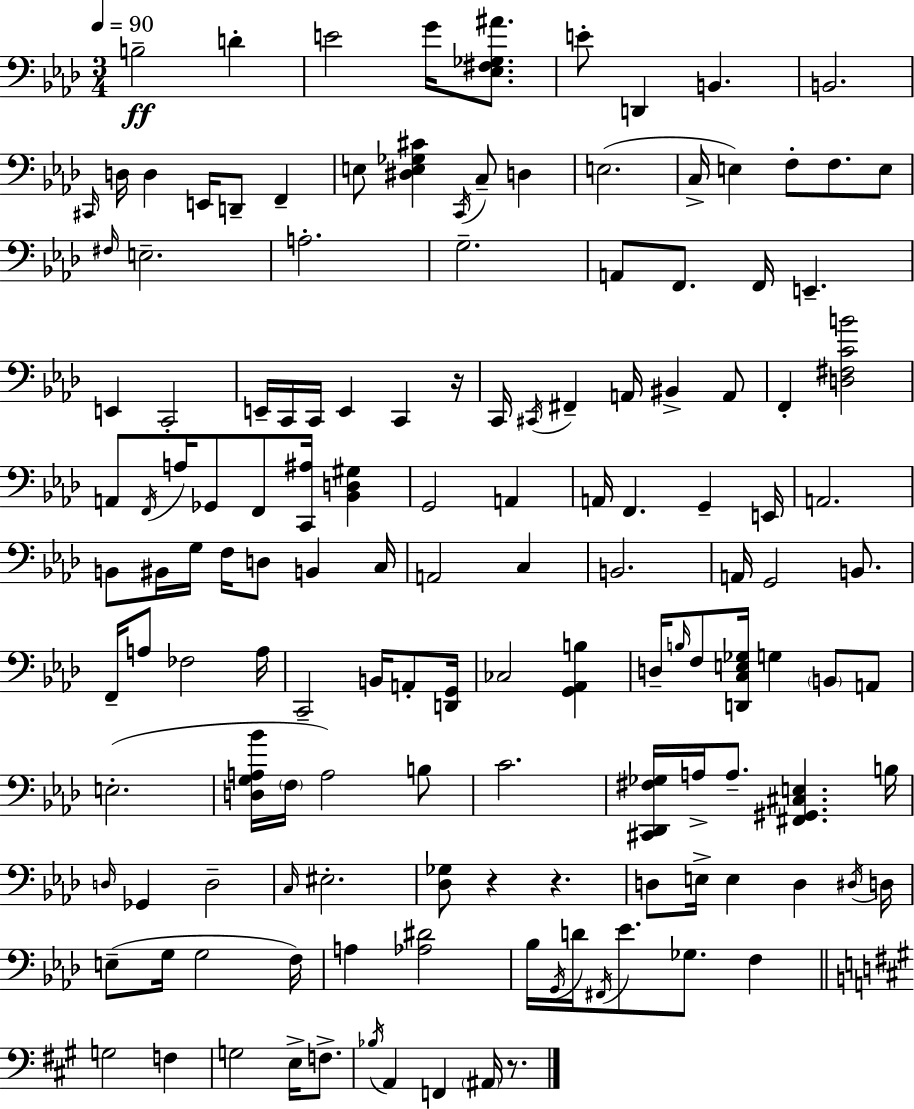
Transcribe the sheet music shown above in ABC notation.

X:1
T:
M:3/4
L:1/8
Q:1/4=90
K:Ab clef=bass
!ff!!tenuto!=B,4 .=D2 | =E4 G/2 [_E,^F,_G,^A]3/2 | .=E =D,,2 =B,,3 | =B,,6 |
{^C,,/2} =D,/2 =D,2 =E,,/2 !tenuto!=D,, !tenuto!F,,2 | =E, [^D,=E,_G,^C]2 {/=C,,/2} !tenuto!=C, =D,2 | (=E,6 | !accent!C,/2 =E,2) .F, F,3/2 =E, |
{^F,/2} !tenuto!=E,6 | .=A,6 | !tenuto!G,6 | =A,, F,,3/2 F,,/2 !tenuto!=E,,3 |
=E,,2 .C,,4 | !tenuto!=E,,/2 C,,/2 C,,/2 =E,,2 C,,2 z/2 | C,,/2 {/^C,,/2} !tenuto!^F,,2 =A,,/2 !accent!^B,,2 =A,, | .F,,2 [=D,^F,C=B]4 |
=A,, {/F,,/2} =A,/2 _G,, F,, [C,,^A,]/2 [B,,=D,^G,]2 | G,,4 =A,,2 | =A,,/2 F,,3 !tenuto!G,,2 =E,,/2 | =A,,6 |
=B,, ^B,,/2 G,/2 F,/2 =D, =B,,2 C,/2 | =A,,4 C,2 | =B,,6 | =A,,/2 G,,4 =B,,3/2 |
!tenuto!F,,/2 =A, _F,4 =A,/2 | !tenuto!C,,4 =B,,/2 .=A,, [=D,,G,,]/2 | _C,4 [G,,A,,=B,]2 | !tenuto!=D,/2 {=B,/2} F, [=D,,C,=E,_G,]/2 =G,2 =B,, =A,, |
(.=E,6 | [=D,G,=A,B]/2 F,/2 =A,4) =B, | C6 | [^C,,D,,^F,_G,]/2 !accent!=A,/2 !tenuto!=A,3/2 [^F,,^G,,^C,=E,]3 =B,/2 |
{=D,/2} _G,,2 !tenuto!=D,4 | {C,/2} .^E,6 | [D,_G,] z2 z3 | =D, !accent!=E,/2 =E,2 =D,2 {/^D,/2} =D,/2 |
(!tenuto!=E, G,/2 G,4 F,/2) | =A,2 [_A,^D]4 | B,/2 {/G,,/2} =D/2 {/^F,,/2} E3/2 _G,3/2 =F,2 ||
K:A clef=bass
=G,4 =F,2 | =G,4 !accent!E,/2 !accent!=F,3/2 | {/_B,/2} A,,2 =F,,2 ^A,,/2 z3/2 |]